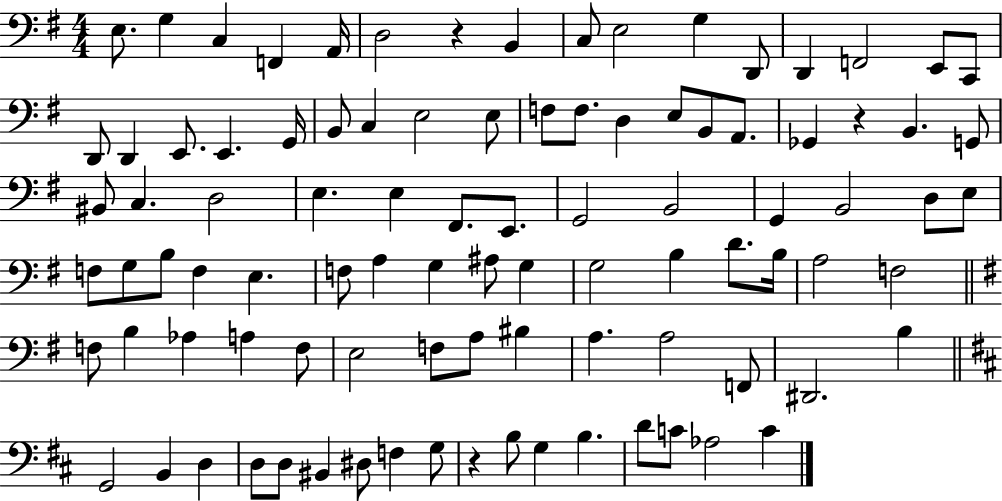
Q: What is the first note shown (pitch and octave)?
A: E3